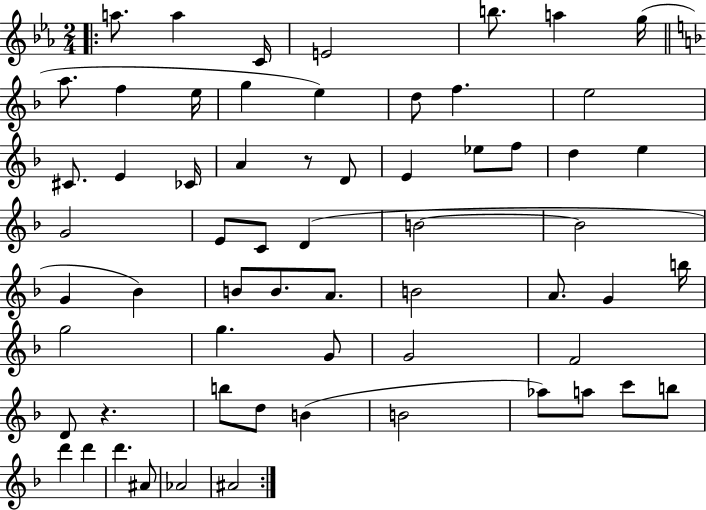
A5/e. A5/q C4/s E4/h B5/e. A5/q G5/s A5/e. F5/q E5/s G5/q E5/q D5/e F5/q. E5/h C#4/e. E4/q Cb4/s A4/q R/e D4/e E4/q Eb5/e F5/e D5/q E5/q G4/h E4/e C4/e D4/q B4/h B4/h G4/q Bb4/q B4/e B4/e. A4/e. B4/h A4/e. G4/q B5/s G5/h G5/q. G4/e G4/h F4/h D4/e R/q. B5/e D5/e B4/q B4/h Ab5/e A5/e C6/e B5/e D6/q D6/q D6/q. A#4/e Ab4/h A#4/h